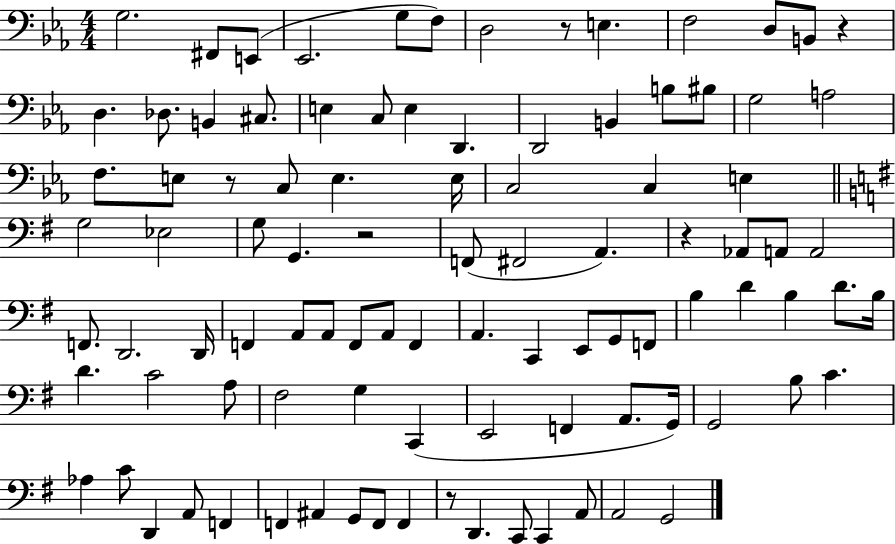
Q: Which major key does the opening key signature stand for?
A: Eb major